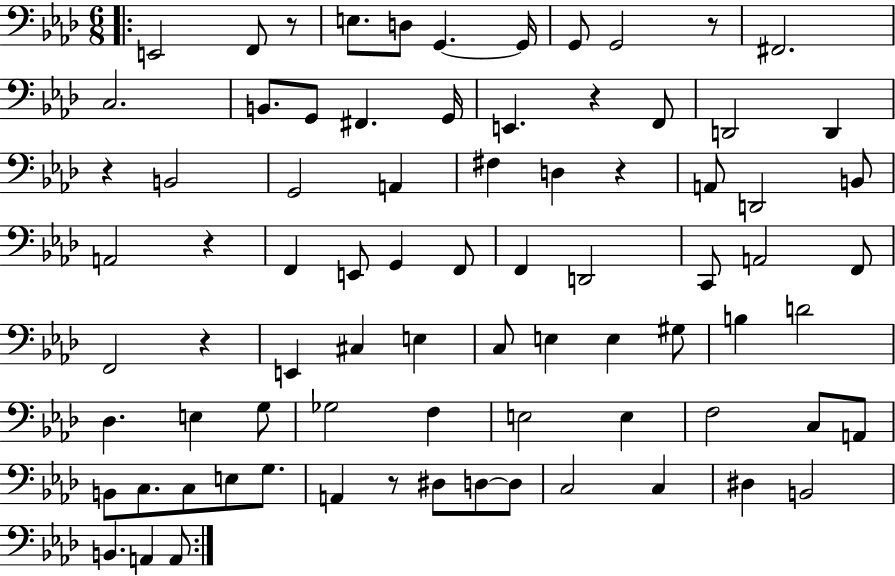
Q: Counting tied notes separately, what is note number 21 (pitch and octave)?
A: A2